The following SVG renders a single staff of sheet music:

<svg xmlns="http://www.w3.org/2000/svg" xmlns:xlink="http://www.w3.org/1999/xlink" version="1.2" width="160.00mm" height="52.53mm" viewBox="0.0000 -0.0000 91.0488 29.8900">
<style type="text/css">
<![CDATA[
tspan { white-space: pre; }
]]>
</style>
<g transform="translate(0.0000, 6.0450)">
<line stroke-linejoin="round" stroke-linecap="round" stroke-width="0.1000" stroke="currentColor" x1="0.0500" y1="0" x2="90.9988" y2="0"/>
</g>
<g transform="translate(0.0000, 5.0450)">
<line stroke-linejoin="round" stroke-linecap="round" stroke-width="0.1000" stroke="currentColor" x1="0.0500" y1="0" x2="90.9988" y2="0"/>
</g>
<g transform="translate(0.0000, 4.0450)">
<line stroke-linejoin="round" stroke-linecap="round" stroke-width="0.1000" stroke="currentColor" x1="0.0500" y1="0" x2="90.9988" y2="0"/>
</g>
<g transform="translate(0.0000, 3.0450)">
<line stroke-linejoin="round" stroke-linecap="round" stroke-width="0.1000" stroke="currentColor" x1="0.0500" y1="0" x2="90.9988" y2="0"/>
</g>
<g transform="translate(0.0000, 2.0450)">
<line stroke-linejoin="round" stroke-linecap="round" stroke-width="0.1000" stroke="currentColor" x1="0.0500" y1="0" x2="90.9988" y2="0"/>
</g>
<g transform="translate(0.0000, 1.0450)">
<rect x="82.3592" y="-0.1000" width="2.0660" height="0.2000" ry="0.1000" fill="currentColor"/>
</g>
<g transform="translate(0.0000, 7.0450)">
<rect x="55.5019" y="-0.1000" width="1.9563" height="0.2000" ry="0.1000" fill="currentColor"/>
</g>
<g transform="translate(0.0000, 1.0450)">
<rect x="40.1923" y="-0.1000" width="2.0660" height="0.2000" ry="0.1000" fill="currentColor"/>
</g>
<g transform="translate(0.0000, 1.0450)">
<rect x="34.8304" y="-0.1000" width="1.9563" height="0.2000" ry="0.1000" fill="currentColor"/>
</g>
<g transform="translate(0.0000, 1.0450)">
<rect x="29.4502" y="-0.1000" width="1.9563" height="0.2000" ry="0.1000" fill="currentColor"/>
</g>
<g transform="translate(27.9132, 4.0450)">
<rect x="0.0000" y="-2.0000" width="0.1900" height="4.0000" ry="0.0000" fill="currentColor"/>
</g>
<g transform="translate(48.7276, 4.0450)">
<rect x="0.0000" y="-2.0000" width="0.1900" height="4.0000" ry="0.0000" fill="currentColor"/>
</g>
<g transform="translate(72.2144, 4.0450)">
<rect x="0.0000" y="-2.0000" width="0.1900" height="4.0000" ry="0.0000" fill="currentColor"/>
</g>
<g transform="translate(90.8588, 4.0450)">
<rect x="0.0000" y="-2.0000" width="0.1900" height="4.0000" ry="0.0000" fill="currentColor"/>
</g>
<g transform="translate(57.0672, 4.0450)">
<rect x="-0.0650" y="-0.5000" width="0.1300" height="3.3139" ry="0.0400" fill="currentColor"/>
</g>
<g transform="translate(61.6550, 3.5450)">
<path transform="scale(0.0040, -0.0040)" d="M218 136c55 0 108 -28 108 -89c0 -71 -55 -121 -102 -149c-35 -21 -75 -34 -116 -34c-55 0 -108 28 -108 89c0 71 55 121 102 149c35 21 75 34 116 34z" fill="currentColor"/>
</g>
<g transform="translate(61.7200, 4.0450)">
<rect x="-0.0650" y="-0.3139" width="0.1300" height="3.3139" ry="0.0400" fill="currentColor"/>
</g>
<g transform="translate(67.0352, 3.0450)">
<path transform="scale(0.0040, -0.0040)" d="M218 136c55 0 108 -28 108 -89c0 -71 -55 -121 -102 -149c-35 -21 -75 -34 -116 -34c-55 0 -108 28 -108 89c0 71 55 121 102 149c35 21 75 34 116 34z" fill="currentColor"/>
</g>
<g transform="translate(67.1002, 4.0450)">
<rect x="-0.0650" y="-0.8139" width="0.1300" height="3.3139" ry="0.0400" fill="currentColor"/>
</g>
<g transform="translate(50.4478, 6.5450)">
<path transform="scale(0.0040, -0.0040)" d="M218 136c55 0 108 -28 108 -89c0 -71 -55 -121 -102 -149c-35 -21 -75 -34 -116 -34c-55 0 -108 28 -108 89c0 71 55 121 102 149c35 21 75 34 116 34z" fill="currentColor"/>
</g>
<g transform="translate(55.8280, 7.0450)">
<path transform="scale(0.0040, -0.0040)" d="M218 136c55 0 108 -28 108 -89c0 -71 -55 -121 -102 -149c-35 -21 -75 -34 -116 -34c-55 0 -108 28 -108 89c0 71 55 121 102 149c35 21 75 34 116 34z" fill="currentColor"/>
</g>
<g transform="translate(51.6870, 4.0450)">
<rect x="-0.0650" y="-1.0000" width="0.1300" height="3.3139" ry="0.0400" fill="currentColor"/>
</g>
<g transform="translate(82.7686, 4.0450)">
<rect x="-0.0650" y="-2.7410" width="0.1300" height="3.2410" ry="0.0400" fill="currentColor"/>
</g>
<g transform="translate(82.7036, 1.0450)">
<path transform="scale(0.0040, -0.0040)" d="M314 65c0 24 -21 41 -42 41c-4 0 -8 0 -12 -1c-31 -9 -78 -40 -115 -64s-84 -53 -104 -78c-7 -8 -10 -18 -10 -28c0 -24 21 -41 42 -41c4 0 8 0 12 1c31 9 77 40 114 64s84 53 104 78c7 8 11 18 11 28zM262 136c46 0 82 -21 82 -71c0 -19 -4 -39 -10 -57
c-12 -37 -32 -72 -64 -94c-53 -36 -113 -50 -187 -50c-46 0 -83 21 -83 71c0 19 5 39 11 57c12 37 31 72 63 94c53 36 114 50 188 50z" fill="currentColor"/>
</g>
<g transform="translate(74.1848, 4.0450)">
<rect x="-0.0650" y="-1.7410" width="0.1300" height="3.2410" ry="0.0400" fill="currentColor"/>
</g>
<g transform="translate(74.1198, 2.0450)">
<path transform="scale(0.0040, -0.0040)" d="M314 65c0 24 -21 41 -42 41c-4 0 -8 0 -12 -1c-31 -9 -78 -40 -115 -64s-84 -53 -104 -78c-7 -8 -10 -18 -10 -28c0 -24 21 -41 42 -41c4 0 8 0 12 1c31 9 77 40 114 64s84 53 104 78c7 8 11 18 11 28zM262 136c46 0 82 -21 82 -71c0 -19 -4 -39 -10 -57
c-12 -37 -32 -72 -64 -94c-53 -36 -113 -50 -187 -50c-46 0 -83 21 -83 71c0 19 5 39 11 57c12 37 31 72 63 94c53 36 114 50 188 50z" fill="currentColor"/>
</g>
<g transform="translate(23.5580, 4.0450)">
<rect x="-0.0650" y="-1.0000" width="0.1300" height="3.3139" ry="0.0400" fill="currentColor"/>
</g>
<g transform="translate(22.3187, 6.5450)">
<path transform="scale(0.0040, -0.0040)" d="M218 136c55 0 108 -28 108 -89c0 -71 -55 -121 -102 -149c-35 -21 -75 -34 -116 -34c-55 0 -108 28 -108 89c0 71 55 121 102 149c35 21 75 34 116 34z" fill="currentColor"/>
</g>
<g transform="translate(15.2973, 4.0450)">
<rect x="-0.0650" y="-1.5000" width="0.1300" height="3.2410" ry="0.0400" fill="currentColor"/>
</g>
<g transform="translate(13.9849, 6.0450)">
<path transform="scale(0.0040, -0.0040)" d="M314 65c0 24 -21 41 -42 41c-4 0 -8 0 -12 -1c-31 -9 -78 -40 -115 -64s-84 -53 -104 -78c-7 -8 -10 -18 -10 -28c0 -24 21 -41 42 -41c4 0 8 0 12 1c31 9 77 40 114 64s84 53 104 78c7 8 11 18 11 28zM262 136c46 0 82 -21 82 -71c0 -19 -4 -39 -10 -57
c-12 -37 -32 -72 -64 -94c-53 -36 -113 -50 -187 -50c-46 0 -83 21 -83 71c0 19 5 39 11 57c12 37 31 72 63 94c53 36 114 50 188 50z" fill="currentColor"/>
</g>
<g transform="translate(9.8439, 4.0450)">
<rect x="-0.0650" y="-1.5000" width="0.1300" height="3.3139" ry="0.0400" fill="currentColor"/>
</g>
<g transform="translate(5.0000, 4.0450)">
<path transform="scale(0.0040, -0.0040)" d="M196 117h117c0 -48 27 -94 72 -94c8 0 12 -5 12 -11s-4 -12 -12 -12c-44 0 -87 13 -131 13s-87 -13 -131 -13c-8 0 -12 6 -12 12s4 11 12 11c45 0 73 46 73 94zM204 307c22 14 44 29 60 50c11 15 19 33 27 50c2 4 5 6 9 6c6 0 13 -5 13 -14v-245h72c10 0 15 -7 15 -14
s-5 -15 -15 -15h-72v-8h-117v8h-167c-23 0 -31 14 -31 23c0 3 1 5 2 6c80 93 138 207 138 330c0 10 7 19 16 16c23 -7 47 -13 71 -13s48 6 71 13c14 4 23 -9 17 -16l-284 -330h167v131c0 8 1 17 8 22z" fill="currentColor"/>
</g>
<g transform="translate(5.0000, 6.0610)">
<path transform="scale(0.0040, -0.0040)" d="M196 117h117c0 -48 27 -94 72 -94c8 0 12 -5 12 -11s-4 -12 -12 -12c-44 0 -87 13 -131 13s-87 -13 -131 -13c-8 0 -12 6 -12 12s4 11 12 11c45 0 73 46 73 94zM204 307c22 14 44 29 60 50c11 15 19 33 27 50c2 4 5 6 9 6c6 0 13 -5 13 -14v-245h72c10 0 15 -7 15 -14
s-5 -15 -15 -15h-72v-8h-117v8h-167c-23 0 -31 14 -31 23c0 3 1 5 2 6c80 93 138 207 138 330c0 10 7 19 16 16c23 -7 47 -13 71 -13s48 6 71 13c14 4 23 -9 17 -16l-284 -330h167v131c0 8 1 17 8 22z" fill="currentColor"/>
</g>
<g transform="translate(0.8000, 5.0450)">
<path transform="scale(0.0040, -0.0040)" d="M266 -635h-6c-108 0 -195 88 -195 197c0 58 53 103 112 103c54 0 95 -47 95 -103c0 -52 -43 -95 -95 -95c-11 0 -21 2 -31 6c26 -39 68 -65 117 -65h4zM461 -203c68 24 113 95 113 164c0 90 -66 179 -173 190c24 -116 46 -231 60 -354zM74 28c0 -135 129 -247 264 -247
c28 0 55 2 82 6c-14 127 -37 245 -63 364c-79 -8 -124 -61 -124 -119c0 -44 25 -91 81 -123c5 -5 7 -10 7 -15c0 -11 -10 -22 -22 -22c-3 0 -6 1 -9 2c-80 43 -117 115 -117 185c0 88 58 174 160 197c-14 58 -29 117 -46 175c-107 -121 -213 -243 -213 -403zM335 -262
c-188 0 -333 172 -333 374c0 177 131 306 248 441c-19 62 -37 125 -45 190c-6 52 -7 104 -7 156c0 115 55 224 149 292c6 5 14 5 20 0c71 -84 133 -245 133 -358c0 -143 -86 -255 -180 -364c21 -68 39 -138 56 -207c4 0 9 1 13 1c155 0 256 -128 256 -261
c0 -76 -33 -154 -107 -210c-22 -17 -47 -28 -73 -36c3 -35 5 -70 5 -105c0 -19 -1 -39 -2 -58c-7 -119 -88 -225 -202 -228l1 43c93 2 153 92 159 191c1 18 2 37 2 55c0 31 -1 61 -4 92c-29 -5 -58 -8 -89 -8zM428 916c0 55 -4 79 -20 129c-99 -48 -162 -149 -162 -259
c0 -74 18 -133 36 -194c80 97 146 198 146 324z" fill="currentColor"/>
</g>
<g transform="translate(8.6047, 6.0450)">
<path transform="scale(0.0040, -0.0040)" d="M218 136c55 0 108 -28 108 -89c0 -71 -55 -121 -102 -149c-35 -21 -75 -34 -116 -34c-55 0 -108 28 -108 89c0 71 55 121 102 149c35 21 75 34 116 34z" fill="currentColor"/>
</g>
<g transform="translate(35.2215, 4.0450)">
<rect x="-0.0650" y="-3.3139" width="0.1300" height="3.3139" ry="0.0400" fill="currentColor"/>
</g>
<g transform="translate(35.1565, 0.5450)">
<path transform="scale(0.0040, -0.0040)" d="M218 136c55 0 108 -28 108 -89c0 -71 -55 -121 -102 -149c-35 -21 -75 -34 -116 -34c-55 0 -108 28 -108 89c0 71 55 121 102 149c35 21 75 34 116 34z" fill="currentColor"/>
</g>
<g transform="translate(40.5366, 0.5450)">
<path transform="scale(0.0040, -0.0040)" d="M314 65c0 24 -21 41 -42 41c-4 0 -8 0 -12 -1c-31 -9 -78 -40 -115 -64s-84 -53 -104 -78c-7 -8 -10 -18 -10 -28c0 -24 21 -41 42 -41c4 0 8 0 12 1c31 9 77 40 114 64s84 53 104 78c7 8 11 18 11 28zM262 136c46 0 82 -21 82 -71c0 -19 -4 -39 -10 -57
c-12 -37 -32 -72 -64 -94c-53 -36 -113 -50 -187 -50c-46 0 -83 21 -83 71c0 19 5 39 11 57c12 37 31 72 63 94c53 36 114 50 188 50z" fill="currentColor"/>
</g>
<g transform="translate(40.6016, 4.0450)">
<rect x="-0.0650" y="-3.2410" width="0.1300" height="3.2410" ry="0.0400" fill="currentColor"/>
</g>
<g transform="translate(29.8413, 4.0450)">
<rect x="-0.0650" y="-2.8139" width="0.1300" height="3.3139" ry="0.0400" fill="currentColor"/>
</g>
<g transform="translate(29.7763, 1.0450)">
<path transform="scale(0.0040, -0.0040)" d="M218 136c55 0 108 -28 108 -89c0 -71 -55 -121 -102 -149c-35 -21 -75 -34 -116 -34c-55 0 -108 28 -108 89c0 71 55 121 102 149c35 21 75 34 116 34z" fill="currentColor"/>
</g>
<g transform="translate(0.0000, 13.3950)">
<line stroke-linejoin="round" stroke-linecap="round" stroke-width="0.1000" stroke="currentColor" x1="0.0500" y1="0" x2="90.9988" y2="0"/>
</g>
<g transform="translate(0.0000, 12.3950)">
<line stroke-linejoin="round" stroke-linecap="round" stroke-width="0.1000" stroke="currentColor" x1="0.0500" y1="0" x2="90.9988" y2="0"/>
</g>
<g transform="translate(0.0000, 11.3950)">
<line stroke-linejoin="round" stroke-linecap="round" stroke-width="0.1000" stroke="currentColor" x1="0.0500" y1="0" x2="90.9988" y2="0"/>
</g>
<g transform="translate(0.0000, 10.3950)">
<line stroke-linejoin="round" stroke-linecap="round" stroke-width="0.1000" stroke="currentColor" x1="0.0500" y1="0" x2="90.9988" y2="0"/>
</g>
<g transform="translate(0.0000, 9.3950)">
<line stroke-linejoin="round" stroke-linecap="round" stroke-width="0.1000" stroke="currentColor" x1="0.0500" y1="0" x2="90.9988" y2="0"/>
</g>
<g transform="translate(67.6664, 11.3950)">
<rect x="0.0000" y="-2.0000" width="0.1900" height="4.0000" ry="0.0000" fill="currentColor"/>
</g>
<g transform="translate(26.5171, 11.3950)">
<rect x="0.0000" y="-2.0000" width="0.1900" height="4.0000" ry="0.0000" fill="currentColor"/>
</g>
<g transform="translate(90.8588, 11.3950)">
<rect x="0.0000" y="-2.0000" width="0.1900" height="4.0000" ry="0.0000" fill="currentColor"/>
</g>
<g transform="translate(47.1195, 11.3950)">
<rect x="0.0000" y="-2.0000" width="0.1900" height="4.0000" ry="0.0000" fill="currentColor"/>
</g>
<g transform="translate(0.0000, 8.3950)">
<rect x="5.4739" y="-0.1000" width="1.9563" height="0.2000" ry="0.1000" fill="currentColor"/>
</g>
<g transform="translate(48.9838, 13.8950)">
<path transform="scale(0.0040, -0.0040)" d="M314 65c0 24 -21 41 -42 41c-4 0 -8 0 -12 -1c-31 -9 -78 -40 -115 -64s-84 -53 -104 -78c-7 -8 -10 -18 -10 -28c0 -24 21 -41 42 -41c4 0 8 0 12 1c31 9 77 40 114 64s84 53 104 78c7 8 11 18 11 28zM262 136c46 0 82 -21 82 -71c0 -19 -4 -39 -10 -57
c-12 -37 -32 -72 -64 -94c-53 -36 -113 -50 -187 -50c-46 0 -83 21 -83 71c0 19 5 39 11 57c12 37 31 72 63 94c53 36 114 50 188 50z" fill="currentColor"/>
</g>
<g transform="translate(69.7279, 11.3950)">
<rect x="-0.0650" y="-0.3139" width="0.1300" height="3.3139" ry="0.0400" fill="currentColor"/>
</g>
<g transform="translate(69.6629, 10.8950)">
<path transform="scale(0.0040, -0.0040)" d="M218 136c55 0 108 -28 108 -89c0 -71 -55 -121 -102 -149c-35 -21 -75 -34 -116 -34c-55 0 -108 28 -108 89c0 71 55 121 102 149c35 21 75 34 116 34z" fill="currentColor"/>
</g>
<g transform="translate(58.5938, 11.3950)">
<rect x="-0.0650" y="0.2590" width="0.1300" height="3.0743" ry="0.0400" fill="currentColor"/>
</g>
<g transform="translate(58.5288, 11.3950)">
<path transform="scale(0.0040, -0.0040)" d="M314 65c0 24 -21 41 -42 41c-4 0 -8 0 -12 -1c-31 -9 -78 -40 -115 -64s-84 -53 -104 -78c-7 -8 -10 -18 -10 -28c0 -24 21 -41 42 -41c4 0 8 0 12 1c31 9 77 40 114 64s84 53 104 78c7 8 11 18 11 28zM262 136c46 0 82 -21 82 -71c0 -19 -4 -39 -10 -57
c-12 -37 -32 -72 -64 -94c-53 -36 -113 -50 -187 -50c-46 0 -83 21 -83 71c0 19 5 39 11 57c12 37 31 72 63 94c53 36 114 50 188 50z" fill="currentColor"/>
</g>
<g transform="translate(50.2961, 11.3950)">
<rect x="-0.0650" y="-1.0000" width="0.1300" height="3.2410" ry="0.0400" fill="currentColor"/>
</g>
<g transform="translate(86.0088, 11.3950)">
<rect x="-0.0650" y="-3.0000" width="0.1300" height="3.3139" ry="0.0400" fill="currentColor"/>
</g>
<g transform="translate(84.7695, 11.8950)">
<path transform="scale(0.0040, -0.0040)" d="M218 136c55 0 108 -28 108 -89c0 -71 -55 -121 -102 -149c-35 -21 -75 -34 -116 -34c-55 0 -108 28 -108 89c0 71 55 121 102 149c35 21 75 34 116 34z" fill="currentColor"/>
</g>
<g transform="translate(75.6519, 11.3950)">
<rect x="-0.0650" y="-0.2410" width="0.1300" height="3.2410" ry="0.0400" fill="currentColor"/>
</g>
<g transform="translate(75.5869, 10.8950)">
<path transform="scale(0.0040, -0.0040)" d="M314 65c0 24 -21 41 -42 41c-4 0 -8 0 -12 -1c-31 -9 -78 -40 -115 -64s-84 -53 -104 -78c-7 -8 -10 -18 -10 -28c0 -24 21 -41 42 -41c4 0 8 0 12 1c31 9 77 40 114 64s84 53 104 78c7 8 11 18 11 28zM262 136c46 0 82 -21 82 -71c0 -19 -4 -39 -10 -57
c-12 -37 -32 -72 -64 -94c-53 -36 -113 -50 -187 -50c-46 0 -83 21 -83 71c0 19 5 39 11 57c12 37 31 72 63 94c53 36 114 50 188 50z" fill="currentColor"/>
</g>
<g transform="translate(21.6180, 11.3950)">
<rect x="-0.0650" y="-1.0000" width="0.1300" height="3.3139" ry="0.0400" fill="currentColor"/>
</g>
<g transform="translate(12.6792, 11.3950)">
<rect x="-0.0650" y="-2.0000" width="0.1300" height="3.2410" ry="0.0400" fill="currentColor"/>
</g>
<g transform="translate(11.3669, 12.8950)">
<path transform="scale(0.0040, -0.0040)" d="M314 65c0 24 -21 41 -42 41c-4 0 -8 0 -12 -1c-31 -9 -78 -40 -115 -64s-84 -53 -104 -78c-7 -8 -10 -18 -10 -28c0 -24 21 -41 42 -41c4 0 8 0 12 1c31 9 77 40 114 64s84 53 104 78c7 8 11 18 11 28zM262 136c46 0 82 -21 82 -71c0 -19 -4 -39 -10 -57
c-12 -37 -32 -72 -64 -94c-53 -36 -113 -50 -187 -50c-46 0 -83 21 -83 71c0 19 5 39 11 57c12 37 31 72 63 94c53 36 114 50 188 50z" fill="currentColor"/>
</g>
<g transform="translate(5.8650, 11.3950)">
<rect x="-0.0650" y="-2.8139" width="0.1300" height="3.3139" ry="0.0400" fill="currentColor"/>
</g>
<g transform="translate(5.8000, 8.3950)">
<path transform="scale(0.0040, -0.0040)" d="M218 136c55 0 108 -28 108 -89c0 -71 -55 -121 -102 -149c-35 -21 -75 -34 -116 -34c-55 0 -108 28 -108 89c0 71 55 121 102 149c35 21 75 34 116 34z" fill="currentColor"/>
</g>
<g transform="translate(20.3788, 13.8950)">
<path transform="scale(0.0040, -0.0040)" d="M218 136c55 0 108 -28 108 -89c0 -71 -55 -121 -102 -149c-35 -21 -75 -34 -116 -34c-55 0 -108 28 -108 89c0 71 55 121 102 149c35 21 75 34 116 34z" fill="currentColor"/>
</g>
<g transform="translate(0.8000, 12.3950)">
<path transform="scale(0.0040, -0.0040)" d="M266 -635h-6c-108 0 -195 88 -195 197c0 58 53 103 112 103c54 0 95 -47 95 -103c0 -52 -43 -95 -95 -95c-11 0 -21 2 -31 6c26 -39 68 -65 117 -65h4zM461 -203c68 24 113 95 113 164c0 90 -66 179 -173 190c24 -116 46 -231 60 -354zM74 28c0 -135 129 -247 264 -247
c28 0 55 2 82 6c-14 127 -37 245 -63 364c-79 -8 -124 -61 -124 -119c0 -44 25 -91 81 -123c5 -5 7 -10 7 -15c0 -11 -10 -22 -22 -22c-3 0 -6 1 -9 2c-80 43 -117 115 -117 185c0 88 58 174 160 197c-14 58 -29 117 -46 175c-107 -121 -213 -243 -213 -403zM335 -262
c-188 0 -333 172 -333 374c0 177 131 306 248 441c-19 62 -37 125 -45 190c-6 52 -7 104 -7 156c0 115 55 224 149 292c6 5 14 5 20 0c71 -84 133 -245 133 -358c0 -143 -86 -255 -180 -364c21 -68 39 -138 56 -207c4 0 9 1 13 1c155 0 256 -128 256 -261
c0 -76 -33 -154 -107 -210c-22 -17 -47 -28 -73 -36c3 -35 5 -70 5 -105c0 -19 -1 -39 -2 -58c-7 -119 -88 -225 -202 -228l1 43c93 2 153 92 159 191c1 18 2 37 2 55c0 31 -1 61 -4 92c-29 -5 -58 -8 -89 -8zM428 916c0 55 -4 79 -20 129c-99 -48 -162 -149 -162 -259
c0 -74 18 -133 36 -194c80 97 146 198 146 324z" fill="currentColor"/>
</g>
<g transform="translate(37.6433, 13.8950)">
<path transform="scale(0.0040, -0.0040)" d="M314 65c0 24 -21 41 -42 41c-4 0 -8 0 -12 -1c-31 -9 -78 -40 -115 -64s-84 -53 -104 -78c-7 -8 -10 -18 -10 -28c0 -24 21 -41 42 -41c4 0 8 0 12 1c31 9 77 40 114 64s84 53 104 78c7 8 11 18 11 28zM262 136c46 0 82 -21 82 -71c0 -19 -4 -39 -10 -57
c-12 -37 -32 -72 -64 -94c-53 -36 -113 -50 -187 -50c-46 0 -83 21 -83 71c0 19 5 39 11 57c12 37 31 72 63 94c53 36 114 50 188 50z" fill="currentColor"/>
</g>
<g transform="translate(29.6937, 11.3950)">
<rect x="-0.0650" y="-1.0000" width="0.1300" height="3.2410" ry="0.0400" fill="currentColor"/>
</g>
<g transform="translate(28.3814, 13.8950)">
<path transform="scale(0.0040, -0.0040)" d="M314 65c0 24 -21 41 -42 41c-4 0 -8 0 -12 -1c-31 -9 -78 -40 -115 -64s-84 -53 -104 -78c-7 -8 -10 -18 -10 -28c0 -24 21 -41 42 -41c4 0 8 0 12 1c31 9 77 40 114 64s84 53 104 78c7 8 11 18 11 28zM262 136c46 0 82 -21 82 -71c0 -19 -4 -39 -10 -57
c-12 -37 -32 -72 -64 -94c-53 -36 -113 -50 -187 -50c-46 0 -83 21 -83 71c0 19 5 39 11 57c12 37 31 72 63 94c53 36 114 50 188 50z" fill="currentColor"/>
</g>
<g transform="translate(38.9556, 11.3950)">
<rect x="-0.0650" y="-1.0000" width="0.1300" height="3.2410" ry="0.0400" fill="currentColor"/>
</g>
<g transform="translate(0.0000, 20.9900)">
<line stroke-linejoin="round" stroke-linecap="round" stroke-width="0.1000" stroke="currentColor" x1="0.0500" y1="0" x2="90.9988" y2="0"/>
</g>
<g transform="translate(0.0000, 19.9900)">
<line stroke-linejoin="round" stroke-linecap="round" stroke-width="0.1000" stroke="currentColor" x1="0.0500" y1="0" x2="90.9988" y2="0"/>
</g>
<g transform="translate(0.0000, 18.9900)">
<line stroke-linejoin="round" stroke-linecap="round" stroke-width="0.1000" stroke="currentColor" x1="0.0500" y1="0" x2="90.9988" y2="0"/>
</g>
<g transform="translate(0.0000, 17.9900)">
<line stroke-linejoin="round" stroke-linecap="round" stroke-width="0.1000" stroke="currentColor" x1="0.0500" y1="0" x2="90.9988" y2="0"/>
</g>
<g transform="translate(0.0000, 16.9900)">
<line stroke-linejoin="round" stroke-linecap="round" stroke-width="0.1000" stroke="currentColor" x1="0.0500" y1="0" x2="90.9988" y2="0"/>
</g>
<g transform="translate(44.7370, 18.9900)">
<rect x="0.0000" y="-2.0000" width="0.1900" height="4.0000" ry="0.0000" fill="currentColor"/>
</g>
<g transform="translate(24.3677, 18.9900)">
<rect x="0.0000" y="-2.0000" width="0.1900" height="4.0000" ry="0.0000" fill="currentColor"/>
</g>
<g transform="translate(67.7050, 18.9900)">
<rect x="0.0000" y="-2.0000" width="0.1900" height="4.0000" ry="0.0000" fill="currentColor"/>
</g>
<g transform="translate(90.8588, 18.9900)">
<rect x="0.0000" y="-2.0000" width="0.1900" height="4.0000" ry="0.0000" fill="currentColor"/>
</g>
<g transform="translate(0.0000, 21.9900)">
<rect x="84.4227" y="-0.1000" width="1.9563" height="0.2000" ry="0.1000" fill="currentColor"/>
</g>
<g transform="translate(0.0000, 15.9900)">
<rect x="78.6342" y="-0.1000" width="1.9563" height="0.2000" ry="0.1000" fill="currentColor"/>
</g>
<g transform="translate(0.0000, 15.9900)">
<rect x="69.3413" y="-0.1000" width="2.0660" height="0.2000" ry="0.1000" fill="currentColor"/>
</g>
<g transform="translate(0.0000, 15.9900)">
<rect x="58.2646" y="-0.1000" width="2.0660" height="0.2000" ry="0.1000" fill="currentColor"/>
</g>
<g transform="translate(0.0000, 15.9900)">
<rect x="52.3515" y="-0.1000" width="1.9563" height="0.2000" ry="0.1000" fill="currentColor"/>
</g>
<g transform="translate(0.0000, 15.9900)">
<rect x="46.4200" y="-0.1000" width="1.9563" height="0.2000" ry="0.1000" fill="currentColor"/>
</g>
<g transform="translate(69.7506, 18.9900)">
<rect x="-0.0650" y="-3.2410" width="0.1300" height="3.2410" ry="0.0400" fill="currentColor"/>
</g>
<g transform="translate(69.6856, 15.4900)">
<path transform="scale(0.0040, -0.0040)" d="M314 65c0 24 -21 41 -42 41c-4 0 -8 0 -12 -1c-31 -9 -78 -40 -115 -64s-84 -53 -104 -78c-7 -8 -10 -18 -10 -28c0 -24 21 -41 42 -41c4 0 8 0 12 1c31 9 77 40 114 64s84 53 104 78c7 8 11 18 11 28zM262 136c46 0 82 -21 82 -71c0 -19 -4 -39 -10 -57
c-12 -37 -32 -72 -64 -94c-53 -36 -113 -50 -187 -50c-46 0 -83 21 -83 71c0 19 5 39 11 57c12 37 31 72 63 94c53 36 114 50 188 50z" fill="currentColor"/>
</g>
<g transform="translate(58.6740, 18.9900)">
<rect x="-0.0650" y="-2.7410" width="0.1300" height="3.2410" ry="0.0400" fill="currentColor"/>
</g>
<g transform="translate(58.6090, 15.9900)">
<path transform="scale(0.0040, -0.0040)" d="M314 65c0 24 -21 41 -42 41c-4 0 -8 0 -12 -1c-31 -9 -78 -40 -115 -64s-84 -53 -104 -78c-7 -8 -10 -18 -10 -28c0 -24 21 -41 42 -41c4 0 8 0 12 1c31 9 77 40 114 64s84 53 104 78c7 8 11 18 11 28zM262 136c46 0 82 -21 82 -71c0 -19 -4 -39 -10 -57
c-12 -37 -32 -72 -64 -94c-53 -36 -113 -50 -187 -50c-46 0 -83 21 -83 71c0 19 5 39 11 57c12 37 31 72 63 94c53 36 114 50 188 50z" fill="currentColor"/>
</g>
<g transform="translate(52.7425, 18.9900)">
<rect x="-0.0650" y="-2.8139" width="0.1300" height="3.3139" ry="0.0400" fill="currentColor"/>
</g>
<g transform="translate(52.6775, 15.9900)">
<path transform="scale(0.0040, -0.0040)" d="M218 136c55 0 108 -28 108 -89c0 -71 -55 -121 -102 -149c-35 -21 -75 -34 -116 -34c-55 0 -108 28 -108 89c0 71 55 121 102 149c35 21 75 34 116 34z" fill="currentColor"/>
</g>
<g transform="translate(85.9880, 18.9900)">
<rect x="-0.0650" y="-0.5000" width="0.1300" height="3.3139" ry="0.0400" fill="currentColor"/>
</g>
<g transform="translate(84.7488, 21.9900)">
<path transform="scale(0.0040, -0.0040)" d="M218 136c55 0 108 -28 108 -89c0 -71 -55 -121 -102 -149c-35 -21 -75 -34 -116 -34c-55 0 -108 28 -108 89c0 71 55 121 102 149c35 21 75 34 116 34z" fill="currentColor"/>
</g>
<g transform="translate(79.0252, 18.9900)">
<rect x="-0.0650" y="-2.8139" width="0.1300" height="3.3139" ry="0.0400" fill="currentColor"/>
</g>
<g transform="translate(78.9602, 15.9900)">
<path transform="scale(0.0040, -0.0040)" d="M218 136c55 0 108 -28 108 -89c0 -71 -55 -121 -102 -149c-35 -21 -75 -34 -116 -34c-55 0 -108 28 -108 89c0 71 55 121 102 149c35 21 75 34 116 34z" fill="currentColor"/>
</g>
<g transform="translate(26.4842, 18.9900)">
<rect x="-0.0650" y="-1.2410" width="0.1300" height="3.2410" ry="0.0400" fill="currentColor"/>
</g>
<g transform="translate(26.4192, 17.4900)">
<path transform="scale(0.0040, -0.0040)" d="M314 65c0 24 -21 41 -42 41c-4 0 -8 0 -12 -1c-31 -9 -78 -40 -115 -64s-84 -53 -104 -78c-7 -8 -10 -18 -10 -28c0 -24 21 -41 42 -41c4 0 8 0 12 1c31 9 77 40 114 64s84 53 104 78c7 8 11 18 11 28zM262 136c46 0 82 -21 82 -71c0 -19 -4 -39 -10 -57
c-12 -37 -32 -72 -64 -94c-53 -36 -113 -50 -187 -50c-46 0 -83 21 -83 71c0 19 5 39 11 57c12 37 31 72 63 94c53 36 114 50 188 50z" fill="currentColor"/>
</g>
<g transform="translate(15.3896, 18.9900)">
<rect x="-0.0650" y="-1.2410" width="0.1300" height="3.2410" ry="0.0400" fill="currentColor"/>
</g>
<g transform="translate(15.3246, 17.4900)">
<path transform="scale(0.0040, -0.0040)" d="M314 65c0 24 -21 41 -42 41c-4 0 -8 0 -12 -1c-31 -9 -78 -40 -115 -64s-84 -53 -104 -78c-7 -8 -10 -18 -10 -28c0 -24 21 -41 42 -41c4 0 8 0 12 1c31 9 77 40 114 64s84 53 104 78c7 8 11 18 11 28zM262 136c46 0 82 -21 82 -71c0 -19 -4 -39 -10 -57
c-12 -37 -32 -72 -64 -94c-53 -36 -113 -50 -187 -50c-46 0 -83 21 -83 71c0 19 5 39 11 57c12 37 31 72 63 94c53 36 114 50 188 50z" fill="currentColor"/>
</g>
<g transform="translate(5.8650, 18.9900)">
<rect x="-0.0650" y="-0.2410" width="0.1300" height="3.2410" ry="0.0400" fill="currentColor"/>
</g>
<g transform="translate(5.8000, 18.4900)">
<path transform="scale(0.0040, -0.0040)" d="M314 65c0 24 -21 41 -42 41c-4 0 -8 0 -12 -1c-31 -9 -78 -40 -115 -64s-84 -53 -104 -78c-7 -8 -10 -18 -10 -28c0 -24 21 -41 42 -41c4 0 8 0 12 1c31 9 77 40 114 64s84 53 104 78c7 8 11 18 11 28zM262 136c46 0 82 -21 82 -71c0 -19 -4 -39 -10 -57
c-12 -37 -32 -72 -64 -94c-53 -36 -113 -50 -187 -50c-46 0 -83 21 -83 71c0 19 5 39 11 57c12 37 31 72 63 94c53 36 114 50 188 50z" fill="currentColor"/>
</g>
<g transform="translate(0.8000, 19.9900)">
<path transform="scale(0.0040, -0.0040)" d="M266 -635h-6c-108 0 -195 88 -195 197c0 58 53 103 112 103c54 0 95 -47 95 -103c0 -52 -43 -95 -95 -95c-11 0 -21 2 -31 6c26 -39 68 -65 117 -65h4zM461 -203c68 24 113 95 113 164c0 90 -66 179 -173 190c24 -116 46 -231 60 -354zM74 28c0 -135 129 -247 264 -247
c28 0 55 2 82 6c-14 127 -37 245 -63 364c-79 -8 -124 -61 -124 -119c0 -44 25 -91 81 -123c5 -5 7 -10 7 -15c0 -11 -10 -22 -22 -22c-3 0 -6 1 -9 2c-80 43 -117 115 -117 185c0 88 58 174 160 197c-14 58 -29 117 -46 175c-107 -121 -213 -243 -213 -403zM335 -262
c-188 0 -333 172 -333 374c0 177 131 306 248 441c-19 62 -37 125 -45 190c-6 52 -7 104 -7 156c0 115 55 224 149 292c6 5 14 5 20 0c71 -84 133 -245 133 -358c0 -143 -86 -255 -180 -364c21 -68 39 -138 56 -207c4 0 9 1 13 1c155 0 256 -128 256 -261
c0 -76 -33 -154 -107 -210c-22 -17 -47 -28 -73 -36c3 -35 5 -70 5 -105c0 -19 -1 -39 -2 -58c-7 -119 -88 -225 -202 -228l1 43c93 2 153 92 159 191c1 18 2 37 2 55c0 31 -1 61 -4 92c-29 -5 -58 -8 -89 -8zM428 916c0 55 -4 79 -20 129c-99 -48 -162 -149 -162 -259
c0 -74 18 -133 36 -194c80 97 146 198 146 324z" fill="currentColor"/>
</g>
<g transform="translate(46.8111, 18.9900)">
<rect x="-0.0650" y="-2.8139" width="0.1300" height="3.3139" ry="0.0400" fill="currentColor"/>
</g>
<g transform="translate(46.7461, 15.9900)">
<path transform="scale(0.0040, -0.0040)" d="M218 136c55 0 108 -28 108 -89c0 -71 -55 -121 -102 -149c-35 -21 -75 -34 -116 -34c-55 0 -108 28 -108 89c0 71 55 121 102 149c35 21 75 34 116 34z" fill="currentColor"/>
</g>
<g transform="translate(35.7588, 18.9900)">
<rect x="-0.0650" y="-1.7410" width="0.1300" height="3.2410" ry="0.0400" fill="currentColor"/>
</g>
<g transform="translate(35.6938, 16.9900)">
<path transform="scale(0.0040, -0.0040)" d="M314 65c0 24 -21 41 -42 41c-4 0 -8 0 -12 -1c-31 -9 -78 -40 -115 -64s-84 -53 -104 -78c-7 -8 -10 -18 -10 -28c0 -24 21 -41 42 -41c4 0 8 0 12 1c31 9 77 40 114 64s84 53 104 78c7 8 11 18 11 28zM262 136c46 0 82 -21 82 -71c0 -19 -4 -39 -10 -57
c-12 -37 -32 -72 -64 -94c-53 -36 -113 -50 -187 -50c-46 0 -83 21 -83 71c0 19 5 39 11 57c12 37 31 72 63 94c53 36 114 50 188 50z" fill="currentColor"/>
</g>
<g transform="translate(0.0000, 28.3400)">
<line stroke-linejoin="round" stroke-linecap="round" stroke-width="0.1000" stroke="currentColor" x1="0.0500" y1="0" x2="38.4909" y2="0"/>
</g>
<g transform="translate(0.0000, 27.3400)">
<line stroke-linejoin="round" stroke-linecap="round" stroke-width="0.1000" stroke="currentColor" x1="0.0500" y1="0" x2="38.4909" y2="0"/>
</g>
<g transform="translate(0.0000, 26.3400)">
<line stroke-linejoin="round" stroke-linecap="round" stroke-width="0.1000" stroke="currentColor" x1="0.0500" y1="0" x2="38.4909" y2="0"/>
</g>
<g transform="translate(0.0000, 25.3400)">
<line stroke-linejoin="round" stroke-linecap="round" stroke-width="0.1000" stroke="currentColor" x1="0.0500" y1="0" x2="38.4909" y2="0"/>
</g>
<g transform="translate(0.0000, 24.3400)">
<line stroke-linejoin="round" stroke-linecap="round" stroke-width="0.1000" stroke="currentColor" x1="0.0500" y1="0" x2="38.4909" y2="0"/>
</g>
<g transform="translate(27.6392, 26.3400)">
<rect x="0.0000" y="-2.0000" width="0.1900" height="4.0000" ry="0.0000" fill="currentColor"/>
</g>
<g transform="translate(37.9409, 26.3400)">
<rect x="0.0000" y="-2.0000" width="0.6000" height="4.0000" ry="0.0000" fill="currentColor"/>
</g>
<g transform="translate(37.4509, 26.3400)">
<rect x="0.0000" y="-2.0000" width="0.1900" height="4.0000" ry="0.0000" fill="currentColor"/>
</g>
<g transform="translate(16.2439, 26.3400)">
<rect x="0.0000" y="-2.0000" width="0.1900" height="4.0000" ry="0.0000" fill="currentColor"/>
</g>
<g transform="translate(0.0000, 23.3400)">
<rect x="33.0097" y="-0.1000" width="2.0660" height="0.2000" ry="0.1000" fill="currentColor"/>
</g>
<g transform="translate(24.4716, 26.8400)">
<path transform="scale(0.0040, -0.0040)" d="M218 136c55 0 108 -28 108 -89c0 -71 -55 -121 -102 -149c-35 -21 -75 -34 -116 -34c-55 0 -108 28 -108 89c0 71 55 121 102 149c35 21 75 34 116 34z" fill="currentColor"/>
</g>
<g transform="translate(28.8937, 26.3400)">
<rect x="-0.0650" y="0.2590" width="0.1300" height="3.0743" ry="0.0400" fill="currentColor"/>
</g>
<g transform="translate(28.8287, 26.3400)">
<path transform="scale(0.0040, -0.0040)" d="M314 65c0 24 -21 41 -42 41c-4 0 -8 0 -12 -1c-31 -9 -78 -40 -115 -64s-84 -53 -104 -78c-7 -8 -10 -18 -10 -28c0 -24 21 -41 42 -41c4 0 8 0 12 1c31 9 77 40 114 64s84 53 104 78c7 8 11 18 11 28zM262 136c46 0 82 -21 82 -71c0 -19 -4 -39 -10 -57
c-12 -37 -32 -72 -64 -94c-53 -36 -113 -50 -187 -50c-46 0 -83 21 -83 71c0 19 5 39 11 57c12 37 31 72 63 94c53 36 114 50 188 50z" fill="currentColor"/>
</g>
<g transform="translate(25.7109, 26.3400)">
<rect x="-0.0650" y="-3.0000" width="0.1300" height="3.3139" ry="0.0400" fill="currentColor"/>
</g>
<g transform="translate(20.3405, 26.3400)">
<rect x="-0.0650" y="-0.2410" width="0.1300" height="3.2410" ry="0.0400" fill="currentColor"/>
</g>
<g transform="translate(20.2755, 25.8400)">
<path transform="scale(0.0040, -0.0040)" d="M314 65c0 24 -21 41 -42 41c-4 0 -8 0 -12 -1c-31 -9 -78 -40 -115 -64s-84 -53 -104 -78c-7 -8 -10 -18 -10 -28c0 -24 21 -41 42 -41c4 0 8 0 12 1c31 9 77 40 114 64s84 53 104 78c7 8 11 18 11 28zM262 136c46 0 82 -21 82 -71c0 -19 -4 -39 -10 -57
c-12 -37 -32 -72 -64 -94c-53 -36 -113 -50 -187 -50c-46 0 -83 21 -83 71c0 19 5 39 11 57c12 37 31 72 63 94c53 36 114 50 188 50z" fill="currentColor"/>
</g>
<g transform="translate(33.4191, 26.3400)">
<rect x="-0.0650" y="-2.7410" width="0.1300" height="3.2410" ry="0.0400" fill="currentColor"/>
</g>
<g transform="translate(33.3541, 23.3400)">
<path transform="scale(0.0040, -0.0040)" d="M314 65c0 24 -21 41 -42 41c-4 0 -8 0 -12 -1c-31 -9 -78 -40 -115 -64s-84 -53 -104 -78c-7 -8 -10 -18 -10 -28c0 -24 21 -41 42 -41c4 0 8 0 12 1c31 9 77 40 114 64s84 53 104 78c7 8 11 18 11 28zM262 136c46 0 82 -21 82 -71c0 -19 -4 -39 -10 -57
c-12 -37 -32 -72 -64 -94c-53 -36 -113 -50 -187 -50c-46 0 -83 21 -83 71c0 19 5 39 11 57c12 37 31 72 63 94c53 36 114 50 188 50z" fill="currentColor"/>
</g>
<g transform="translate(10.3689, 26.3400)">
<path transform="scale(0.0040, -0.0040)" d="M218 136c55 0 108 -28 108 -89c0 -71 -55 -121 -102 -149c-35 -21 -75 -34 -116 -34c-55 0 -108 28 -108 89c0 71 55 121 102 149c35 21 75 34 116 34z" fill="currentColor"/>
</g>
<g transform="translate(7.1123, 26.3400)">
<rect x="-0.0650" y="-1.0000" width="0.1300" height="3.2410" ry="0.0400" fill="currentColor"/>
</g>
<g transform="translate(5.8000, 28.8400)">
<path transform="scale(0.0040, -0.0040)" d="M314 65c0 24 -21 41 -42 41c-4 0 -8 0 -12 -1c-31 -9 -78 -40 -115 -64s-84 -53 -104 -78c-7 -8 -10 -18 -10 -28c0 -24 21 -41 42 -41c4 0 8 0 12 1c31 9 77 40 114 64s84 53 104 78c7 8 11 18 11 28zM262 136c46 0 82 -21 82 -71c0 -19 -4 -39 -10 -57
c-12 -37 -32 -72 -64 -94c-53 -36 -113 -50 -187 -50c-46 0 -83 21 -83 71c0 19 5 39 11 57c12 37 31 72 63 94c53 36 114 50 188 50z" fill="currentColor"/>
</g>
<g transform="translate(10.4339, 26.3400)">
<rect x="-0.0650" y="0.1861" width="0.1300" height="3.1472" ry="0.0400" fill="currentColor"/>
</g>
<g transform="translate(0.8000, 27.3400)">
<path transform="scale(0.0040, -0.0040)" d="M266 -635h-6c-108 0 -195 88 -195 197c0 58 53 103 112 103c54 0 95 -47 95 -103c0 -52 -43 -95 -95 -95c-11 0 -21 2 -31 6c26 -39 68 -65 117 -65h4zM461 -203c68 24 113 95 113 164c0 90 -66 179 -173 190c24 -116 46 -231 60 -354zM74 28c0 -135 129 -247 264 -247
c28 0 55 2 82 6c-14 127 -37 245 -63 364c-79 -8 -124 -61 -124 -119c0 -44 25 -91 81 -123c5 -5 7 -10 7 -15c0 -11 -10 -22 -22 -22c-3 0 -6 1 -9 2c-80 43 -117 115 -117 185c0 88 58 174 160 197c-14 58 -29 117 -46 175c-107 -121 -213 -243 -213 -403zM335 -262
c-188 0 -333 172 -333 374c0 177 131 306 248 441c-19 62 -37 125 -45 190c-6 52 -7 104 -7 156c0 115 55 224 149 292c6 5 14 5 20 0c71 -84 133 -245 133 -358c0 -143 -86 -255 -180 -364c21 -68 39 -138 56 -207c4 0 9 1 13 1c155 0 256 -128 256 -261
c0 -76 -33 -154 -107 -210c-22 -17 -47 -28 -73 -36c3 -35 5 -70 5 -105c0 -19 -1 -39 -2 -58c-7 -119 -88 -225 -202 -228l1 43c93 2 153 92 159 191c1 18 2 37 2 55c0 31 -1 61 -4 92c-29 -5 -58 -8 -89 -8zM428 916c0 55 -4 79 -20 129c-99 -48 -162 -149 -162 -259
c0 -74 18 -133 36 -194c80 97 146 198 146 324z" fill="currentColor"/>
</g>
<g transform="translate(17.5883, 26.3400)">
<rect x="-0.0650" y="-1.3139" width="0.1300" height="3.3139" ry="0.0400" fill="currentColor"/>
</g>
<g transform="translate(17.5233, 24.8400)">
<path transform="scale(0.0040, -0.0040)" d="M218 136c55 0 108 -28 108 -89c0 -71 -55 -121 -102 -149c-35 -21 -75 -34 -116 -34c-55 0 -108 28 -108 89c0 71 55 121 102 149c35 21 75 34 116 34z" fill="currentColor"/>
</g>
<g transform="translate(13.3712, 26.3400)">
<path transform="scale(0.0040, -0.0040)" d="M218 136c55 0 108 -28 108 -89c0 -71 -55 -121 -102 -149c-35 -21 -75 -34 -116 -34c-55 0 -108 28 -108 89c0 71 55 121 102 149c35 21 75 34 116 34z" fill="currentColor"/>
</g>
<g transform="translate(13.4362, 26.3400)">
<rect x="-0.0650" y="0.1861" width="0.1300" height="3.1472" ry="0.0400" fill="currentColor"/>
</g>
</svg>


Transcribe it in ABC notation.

X:1
T:
M:4/4
L:1/8
K:C
E2 E4 D2 | a2 b2 b4 | D2 C2 c2 d2 | f4 a4 |
a2 F4 D2 | D4 D4 | D4 B4 | c2 c4 A2 |
c4 e4 | e4 f4 | a2 a2 a4 | b4 a2 C2 |
D4 B2 B2 | e2 c4 A2 | B4 a4 |]